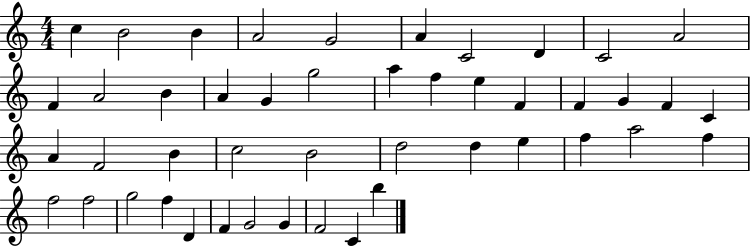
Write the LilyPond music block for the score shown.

{
  \clef treble
  \numericTimeSignature
  \time 4/4
  \key c \major
  c''4 b'2 b'4 | a'2 g'2 | a'4 c'2 d'4 | c'2 a'2 | \break f'4 a'2 b'4 | a'4 g'4 g''2 | a''4 f''4 e''4 f'4 | f'4 g'4 f'4 c'4 | \break a'4 f'2 b'4 | c''2 b'2 | d''2 d''4 e''4 | f''4 a''2 f''4 | \break f''2 f''2 | g''2 f''4 d'4 | f'4 g'2 g'4 | f'2 c'4 b''4 | \break \bar "|."
}